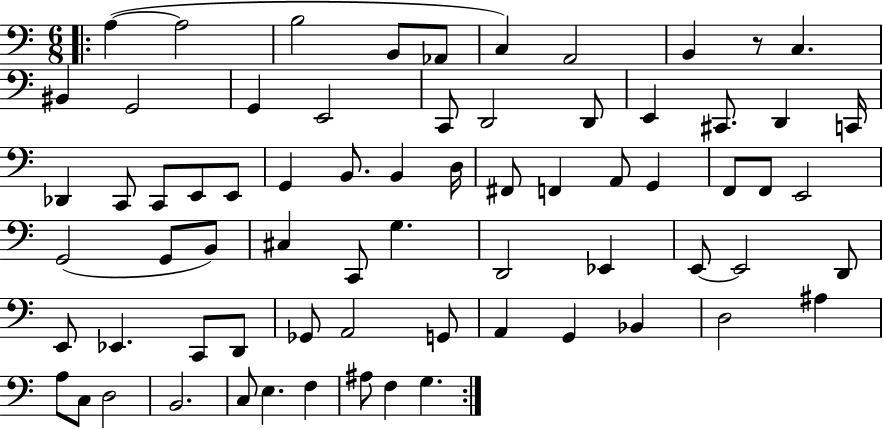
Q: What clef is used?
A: bass